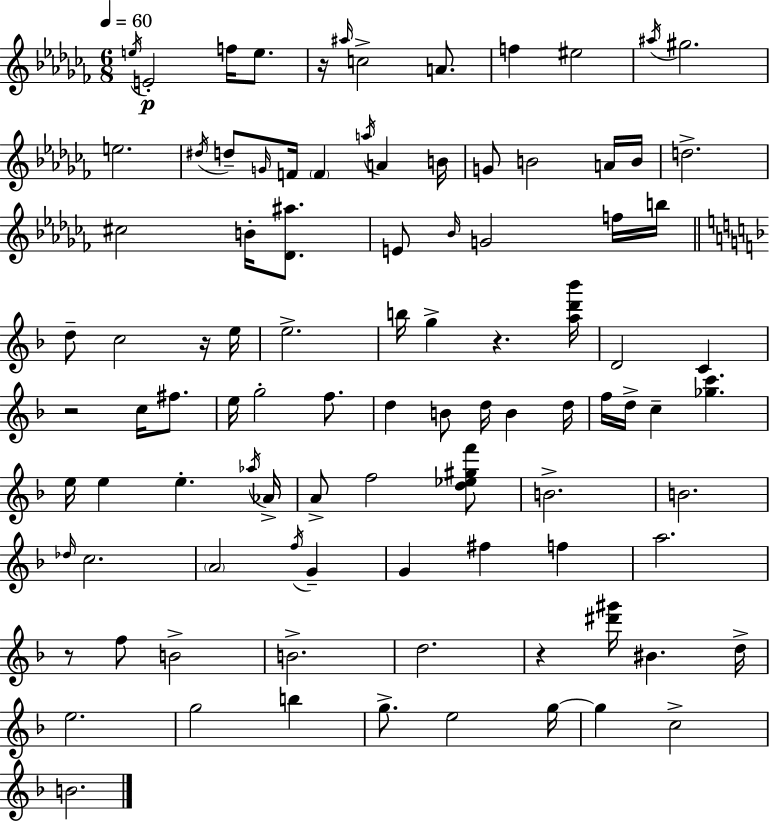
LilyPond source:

{
  \clef treble
  \numericTimeSignature
  \time 6/8
  \key aes \minor
  \tempo 4 = 60
  \acciaccatura { e''16 }\p e'2-. f''16 e''8. | r16 \grace { ais''16 } c''2-> a'8. | f''4 eis''2 | \acciaccatura { ais''16 } gis''2. | \break e''2. | \acciaccatura { dis''16 } d''8-- \grace { g'16 } f'16 \parenthesize f'4 \acciaccatura { a''16 } a'4 b'16 | g'8 b'2 a'16 b'16 | d''2.-> | \break cis''2 b'16-. <des' ais''>8. | e'8 \grace { bes'16 } g'2 f''16 b''16 | \bar "||" \break \key f \major d''8-- c''2 r16 e''16 | e''2.-> | b''16 g''4-> r4. <a'' d''' bes'''>16 | d'2 c'4 | \break r2 c''16 fis''8. | e''16 g''2-. f''8. | d''4 b'8 d''16 b'4 d''16 | f''16 d''16-> c''4-- <ges'' c'''>4. | \break e''16 e''4 e''4.-. \acciaccatura { aes''16 } aes'16-> | a'8-> f''2 <d'' ees'' gis'' f'''>8 | b'2.-> | b'2. | \break \grace { des''16 } c''2. | \parenthesize a'2 \acciaccatura { f''16 } g'4-- | g'4 fis''4 f''4 | a''2. | \break r8 f''8 b'2-> | b'2.-> | d''2. | r4 <dis''' gis'''>16 bis'4. d''16-> | \break e''2. | g''2 b''4 | g''8.-> e''2 g''16~ | g''4 c''2-> | \break b'2. | \bar "|."
}